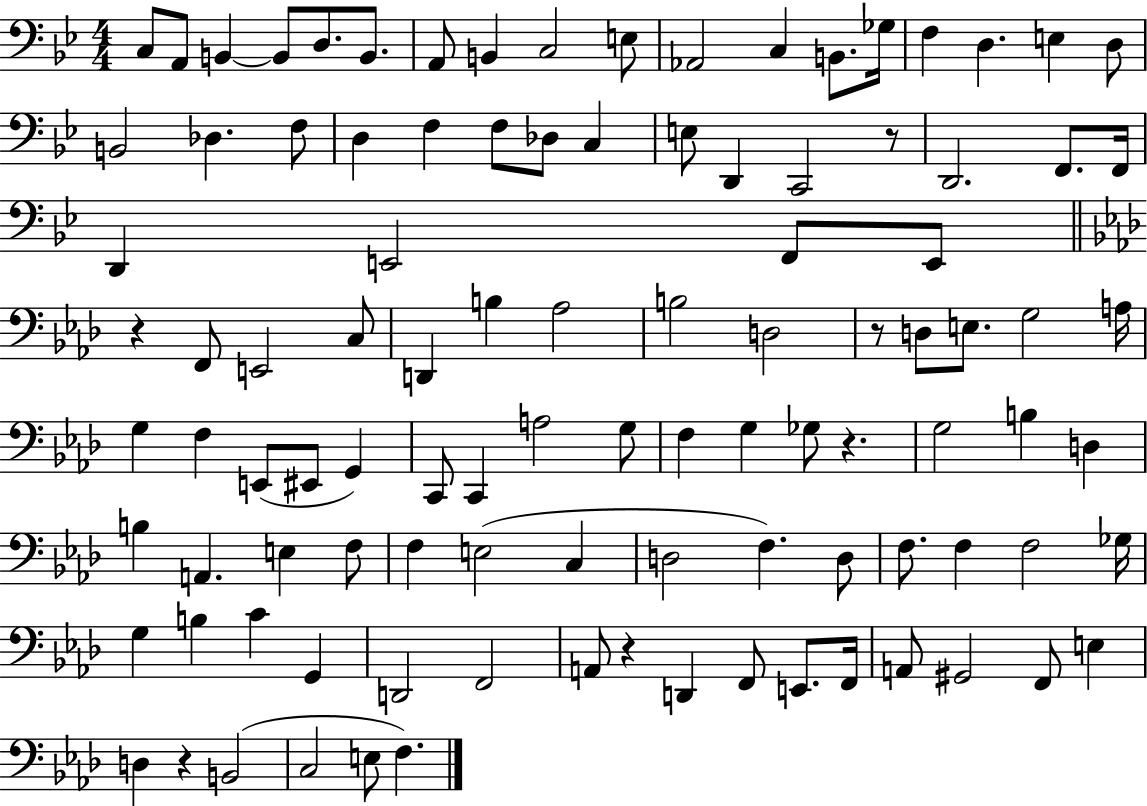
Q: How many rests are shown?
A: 6